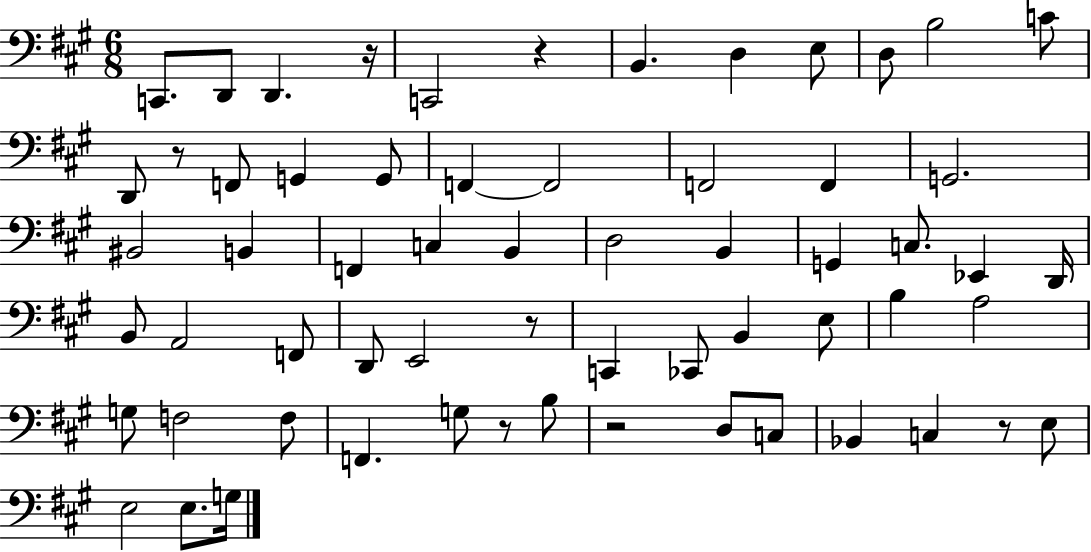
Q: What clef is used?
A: bass